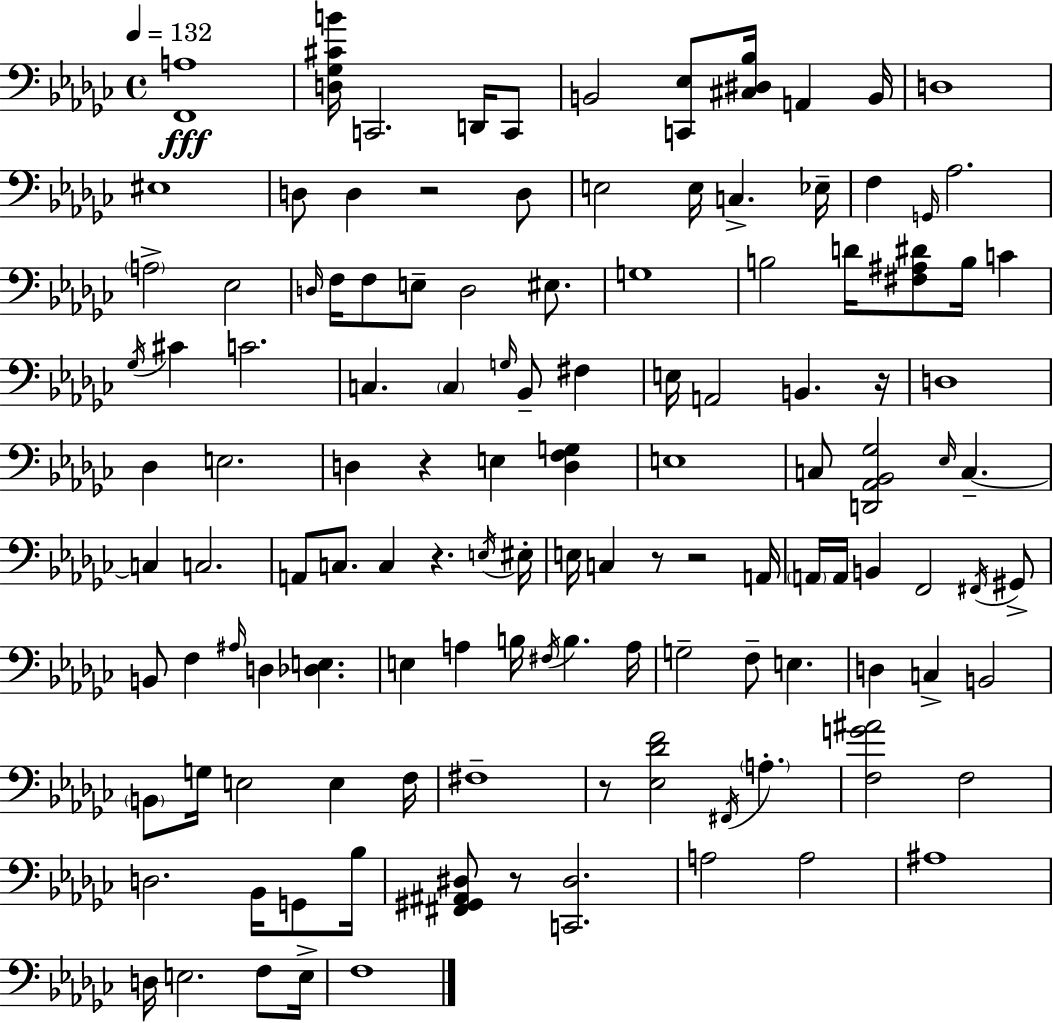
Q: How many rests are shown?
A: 8